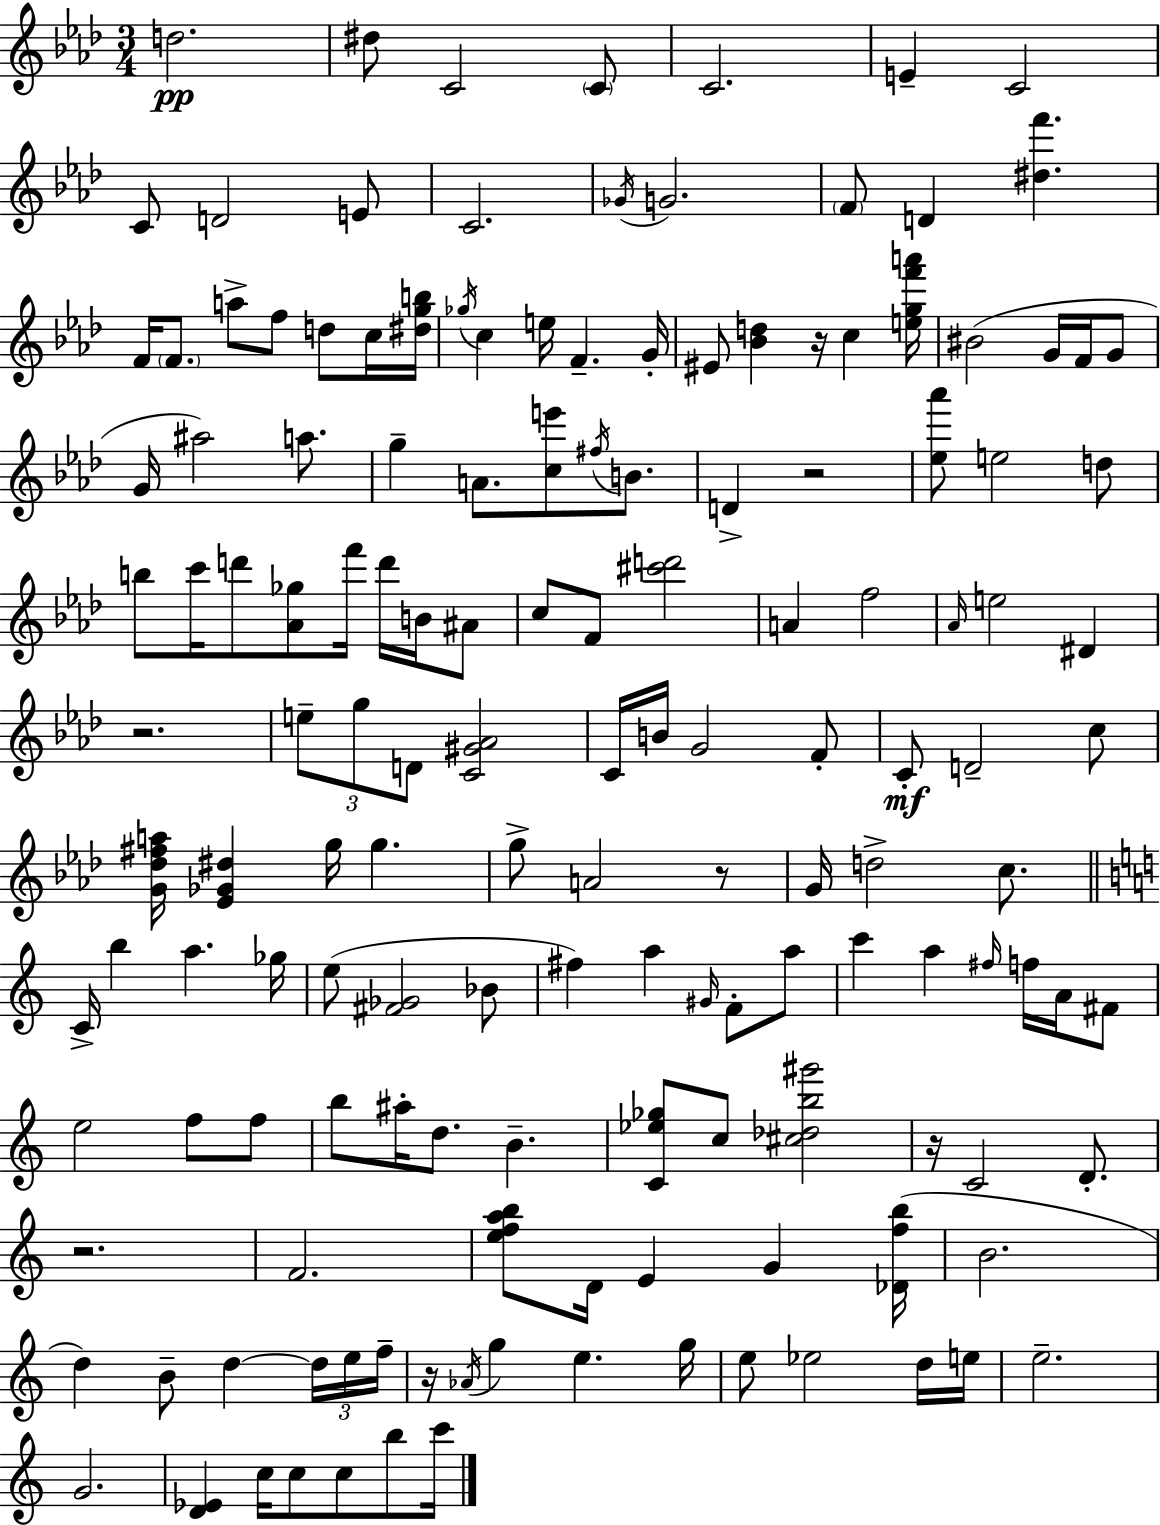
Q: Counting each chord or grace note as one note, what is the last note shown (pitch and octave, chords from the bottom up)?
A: C6